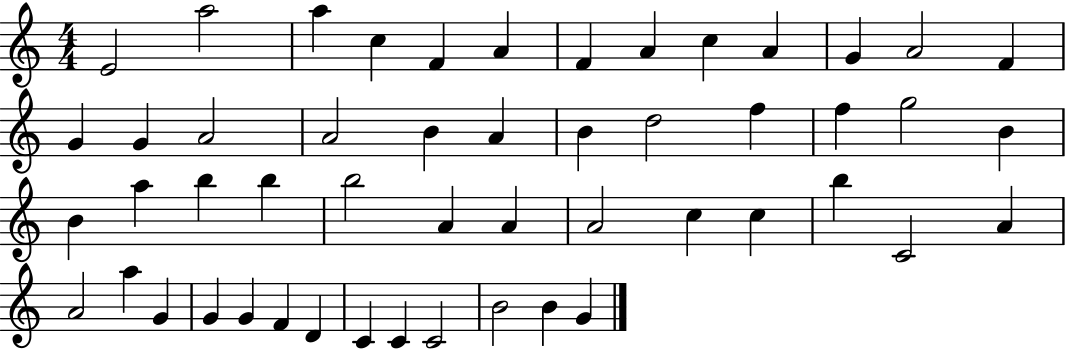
{
  \clef treble
  \numericTimeSignature
  \time 4/4
  \key c \major
  e'2 a''2 | a''4 c''4 f'4 a'4 | f'4 a'4 c''4 a'4 | g'4 a'2 f'4 | \break g'4 g'4 a'2 | a'2 b'4 a'4 | b'4 d''2 f''4 | f''4 g''2 b'4 | \break b'4 a''4 b''4 b''4 | b''2 a'4 a'4 | a'2 c''4 c''4 | b''4 c'2 a'4 | \break a'2 a''4 g'4 | g'4 g'4 f'4 d'4 | c'4 c'4 c'2 | b'2 b'4 g'4 | \break \bar "|."
}